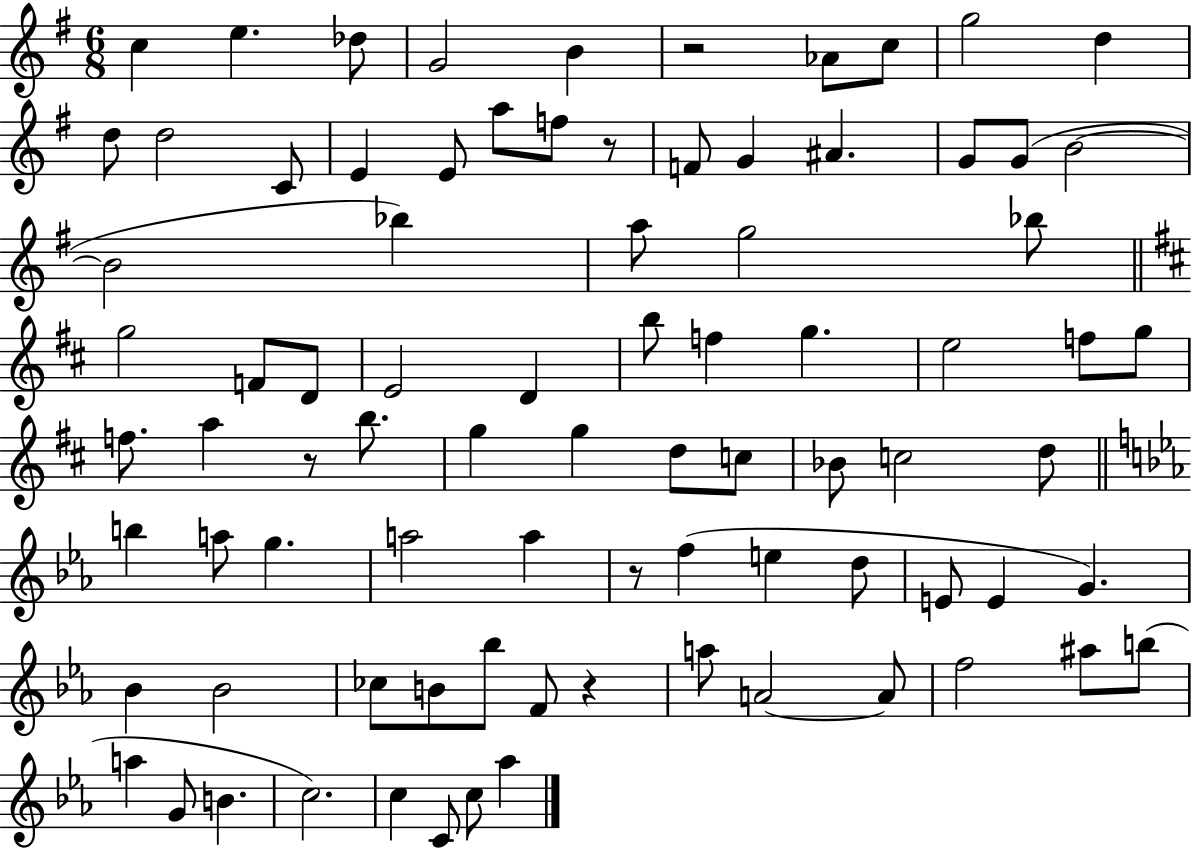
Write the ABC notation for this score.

X:1
T:
M:6/8
L:1/8
K:G
c2 e3 _d | G4 B2 | z4 _A c | g4 d2 |
d d4 C | E2 E a =f z | =F G2 ^A3 | G (G B4- |
B4 _b2) | a g4 _b ||
K:D
g4 =F D | E4 D2 | b =f2 g3 | e4 =f g |
=f3/2 a2 z b3/2 | g2 g2 d =c | _B =c4 d ||
K:Eb
=b2 =a g3 | =a4 =a2 | z (f2 =e2 d | =E =E2 G3) |
B2 B4 | _c =B _b F z2 | =a =A4- =A | f4 ^a (=b |
=a2 G =B3 | c6) | c2 C c a2 |]